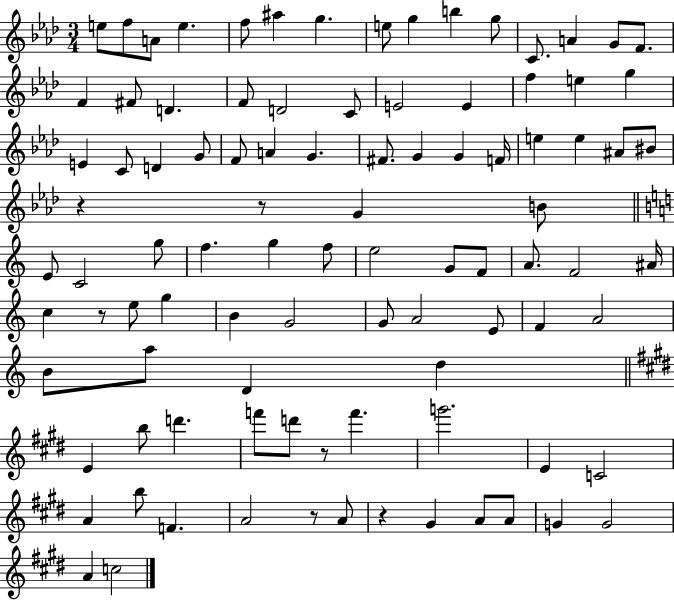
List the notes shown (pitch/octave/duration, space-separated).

E5/e F5/e A4/e E5/q. F5/e A#5/q G5/q. E5/e G5/q B5/q G5/e C4/e. A4/q G4/e F4/e. F4/q F#4/e D4/q. F4/e D4/h C4/e E4/h E4/q F5/q E5/q G5/q E4/q C4/e D4/q G4/e F4/e A4/q G4/q. F#4/e. G4/q G4/q F4/s E5/q E5/q A#4/e B#4/e R/q R/e G4/q B4/e E4/e C4/h G5/e F5/q. G5/q F5/e E5/h G4/e F4/e A4/e. F4/h A#4/s C5/q R/e E5/e G5/q B4/q G4/h G4/e A4/h E4/e F4/q A4/h B4/e A5/e D4/q D5/q E4/q B5/e D6/q. F6/e D6/e R/e F6/q. G6/h. E4/q C4/h A4/q B5/e F4/q. A4/h R/e A4/e R/q G#4/q A4/e A4/e G4/q G4/h A4/q C5/h